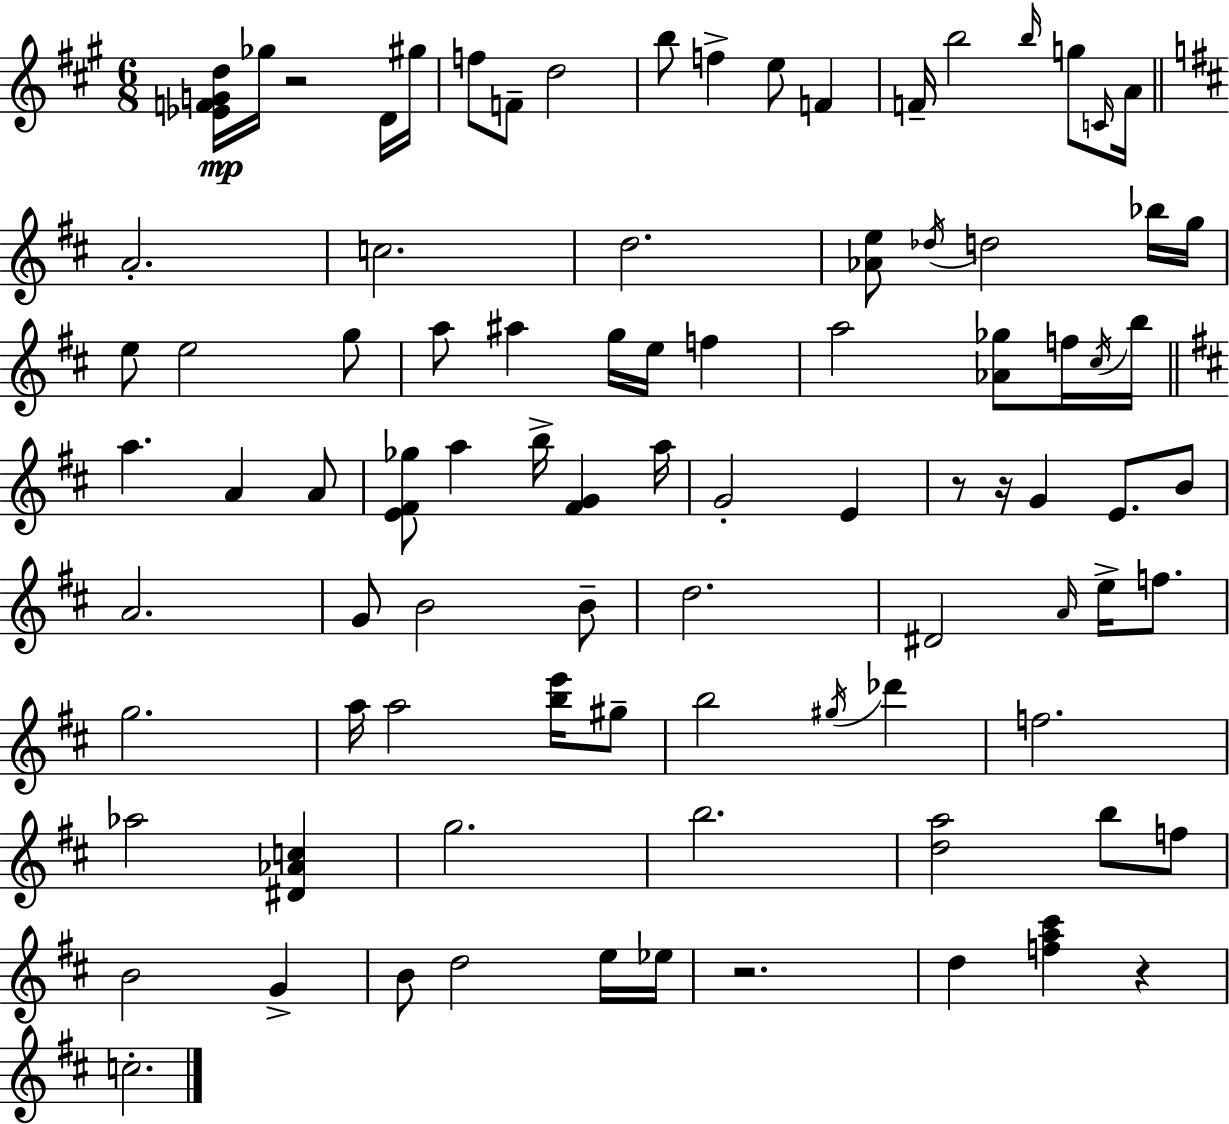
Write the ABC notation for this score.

X:1
T:
M:6/8
L:1/8
K:A
!mp![_E=F=Gd]/2 _g/2 z4 D/2 ^g/2 | =f !tenuto!=F d4 | b !accent!=f2 e =F2 | !tenuto!=F/2 b4 {b/2} =g {=C/2} A/2 ||
K:Bm
.A6 | =c6 | d6 | [_Ae] {/_d/2} =d4 _b/2 g/2 |
e e4 g | a ^a2 g/2 e/2 =f2 | a4 [_A_g] =f/2 {/c/2} b/2 ||
K:D
a3 A2 A | [EF_g] a2 !accent!b/2 [F=G]2 a/2 | .G4 E2 | z z/2 G2 E3/2 B |
A6 | G B4 !tenuto!B | d6 | ^D4 {A/2} !accent!e/2 =f3/2 |
g6 | a/2 a4 [be']/2 !tenuto!^g | b4 {/^g/2} _d'2 | =f6 |
_a4 [^D_A=c]2 | g6 | b6 | [da]4 b =f |
B4 !accent!G2 | B d4 e/2 _e/2 | z6 | d2 [=fac']2 z2 |
.=c6 |]